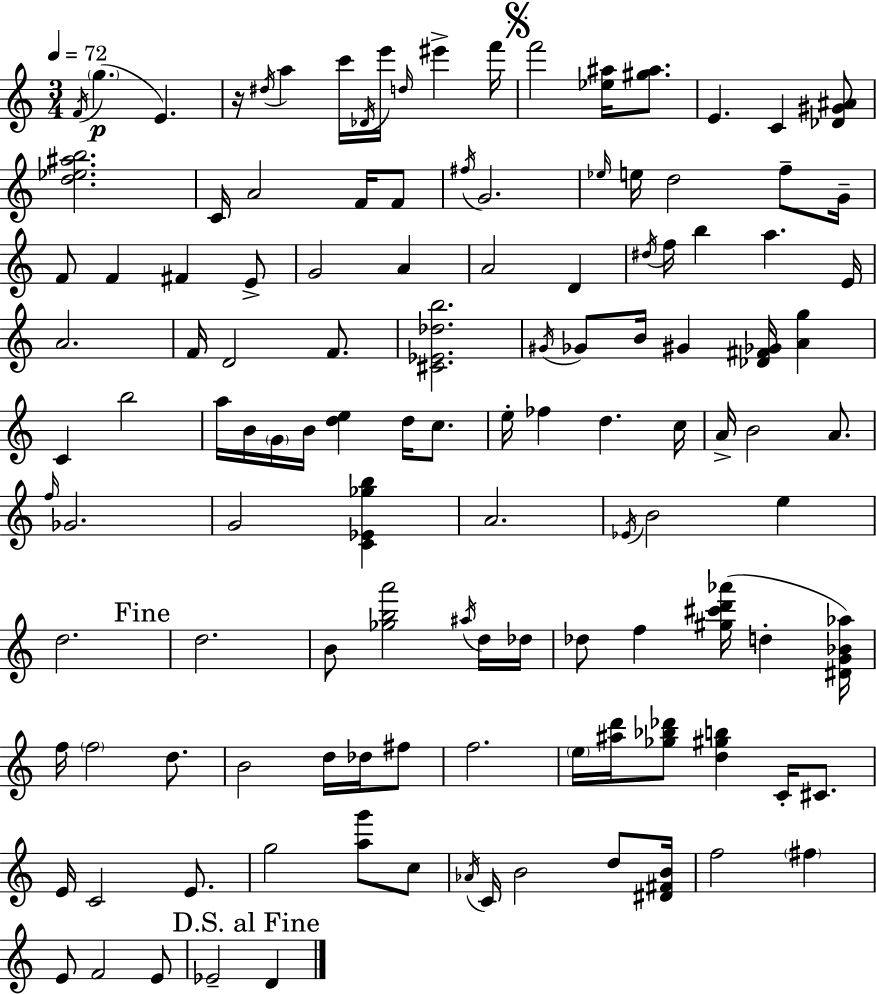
X:1
T:
M:3/4
L:1/8
Q:1/4=72
K:C
{/F/2} (!p!g3 E3) | z/2 {/^d/2} a2 c'/2 {/_D/2} e'/2 {=d/2} !accent!^e'2 f'/2 !segno!| f'4 [_e^a]/2 [^g^a]3/2 | E3 C2 [_D^G^A] |
[d_e^ab]6 | C/2 A4 F/2 F | {/^f/2} G6 | {_e/2} =e/2 d4 !tenuto!f !tenuto!G/2 |
F F2 ^F2 !accent!E | G4 A2 | A4 D2 | {/^d/2} f/2 b2 a3 E/2 |
A6 | F/2 D4 F3/2 | [^C_E_db]6 | {/^G/2} _G B/2 ^G2 [_D^F_G]/2 [A=g]2 |
C2 b4 | a/2 B/2 G/2 B/2 [de]2 d/2 c3/2 | .e/2 _f2 d3 c/2 | !accent!A/2 B4 A3/2 |
{f/2} _G6 | G4 [C_E_gb]2 | A6 | {/_E/2} B4 =e2 |
d6 "^Fine"| d6 | B [_gba']4 {/^a/2} d/2 _d/2 | _d f2 ([^g^c'=d'_a']/2 .=d2 [^D=G_B_a]/2) |
f/2 f4 d3/2 | B4 d/2 _d/2 ^f | f6 | e/2 [^ad']/2 [_g_b_d'] [=d^g=b]2 .C/2 ^C3/2 |
E/2 C4 E3/2 | g4 [ag'] c | {/_A/2} C/2 B4 d [^D^FB]/2 | f4 ^f2 |
E F4 E | !tenuto!_E4 D2 "^D.S. al Fine"|]